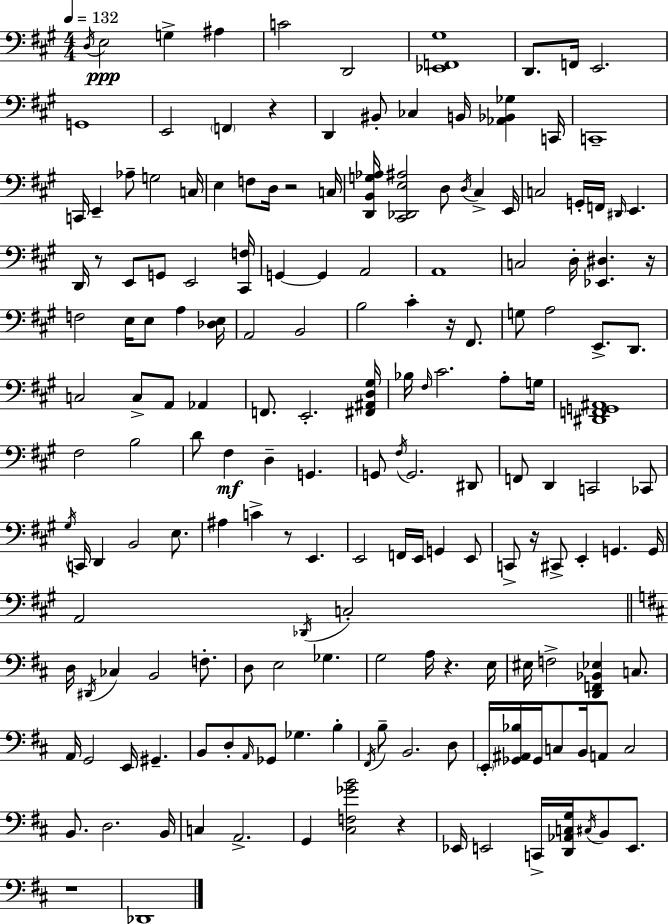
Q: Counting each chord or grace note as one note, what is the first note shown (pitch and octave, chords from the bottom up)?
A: D3